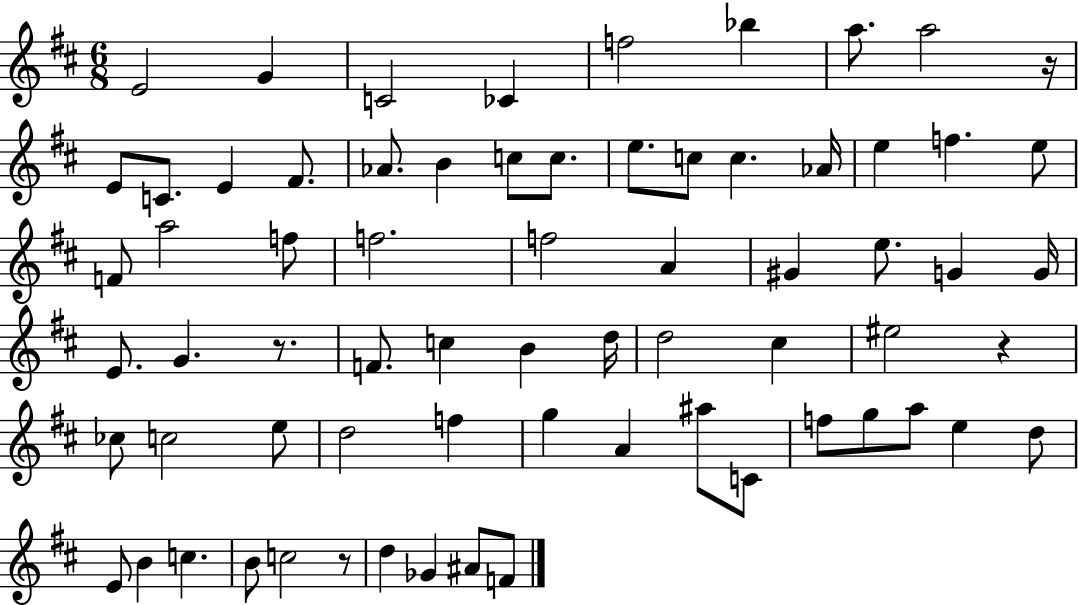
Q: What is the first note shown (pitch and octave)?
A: E4